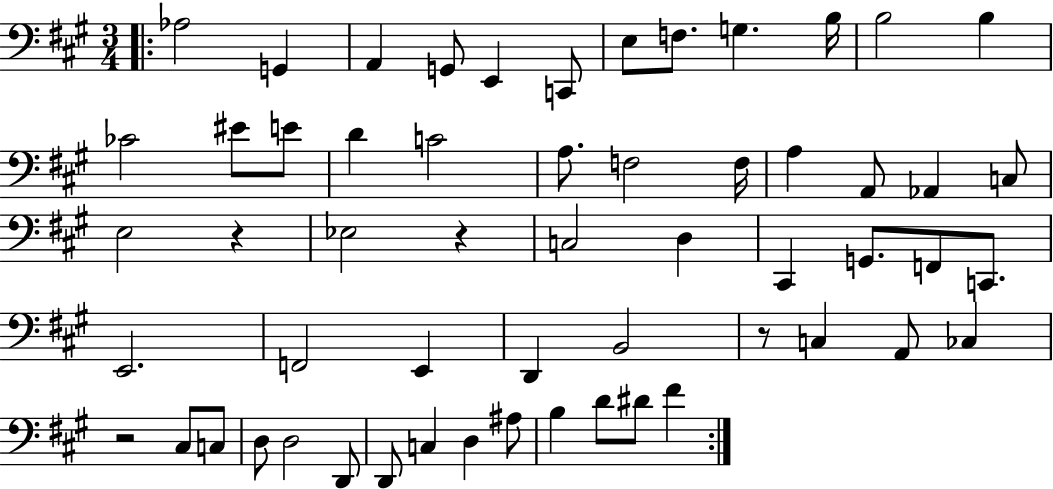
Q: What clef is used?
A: bass